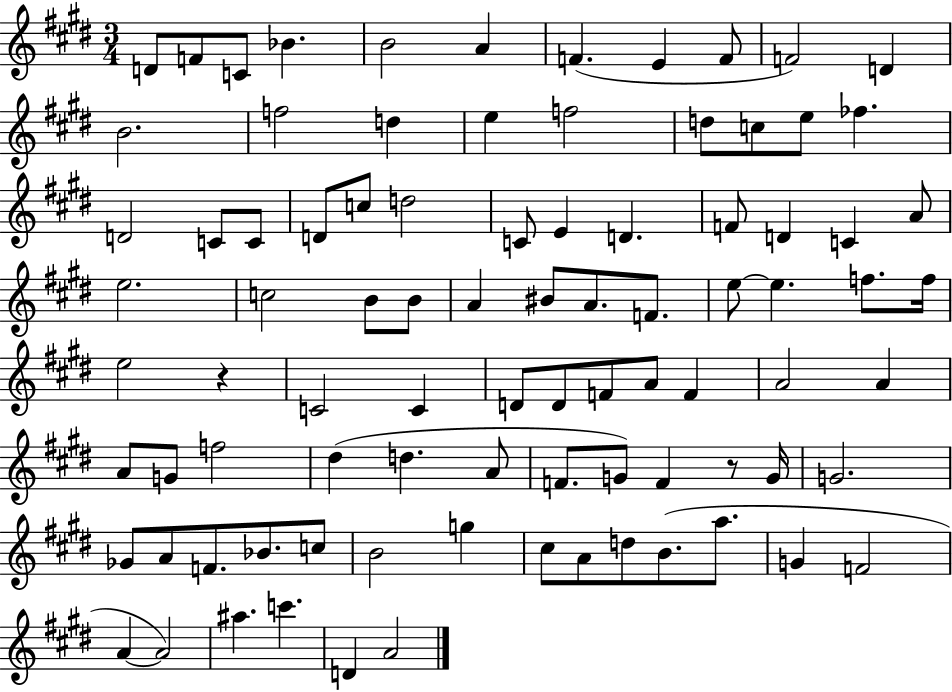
X:1
T:
M:3/4
L:1/8
K:E
=D =F =C _B3 | B4 A2 | (=F3 E2 =F | =F4) =D2 |
B6 | =f4 =d2 | e2 =f4 | =d =c e _f3 |
=D4 =C =C | =D =c =d4 | =C E2 =D3 | =F =D2 =C2 A |
e6 | =c4 B B | A2 ^B A3/2 =F3/2 | e- e3 =f3/2 =f/2 |
e4 z2 | =C4 =C2 | =D =D =F A =F2 | A4 A2 |
A =G =f4 | (d2 =d3 A | =F3/2 =G) =F2 z =G/2 | =G6 |
_G A =F3/2 _B3/2 =c | B4 =g2 | c A =d (B3/2 a3/2 | =G2 =F4 |
A2- A4) | ^a3 =c'3 | =D2 A4 |]